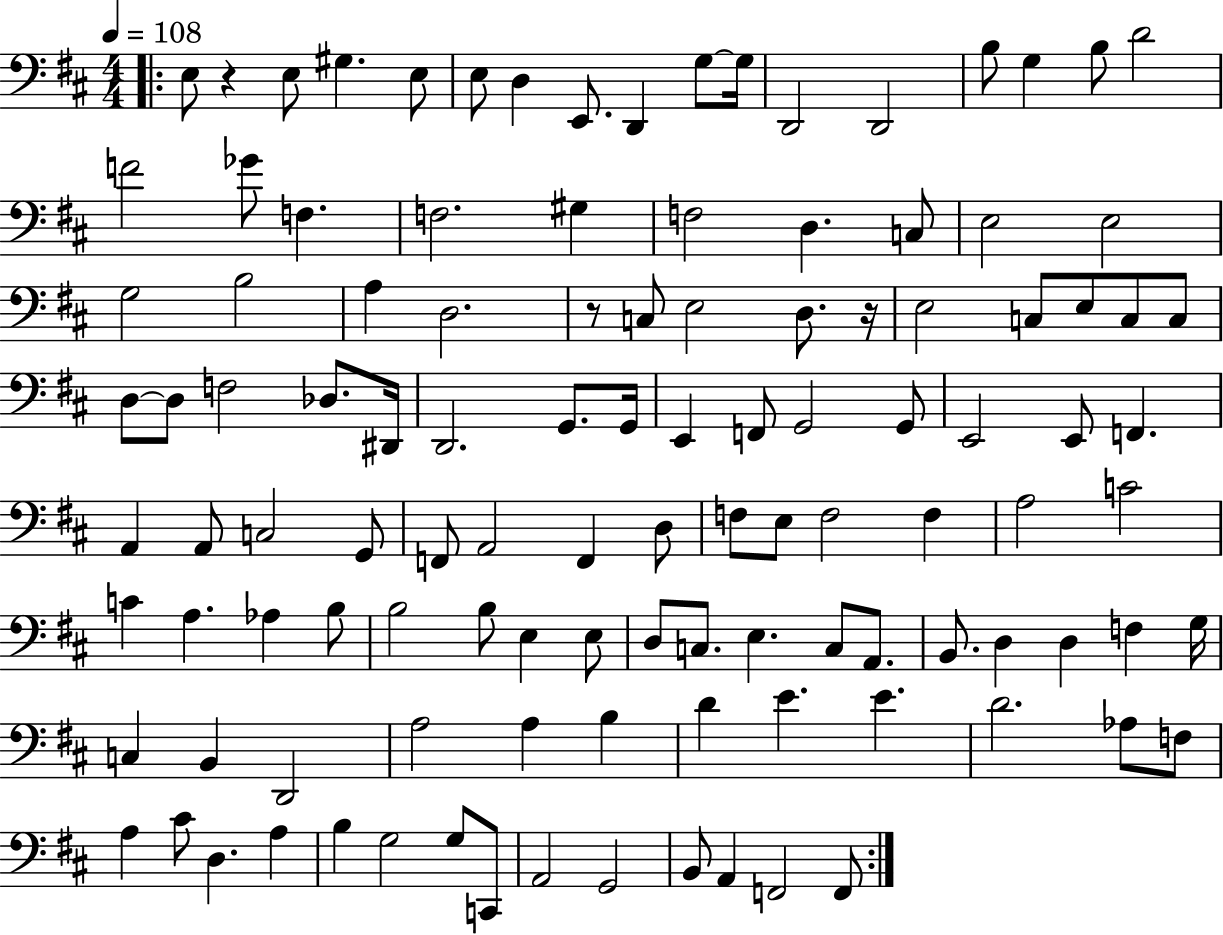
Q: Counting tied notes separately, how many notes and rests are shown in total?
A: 114